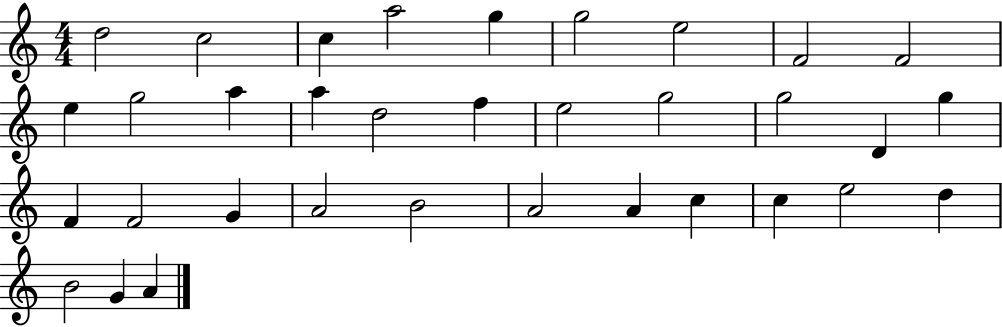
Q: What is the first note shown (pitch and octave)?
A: D5